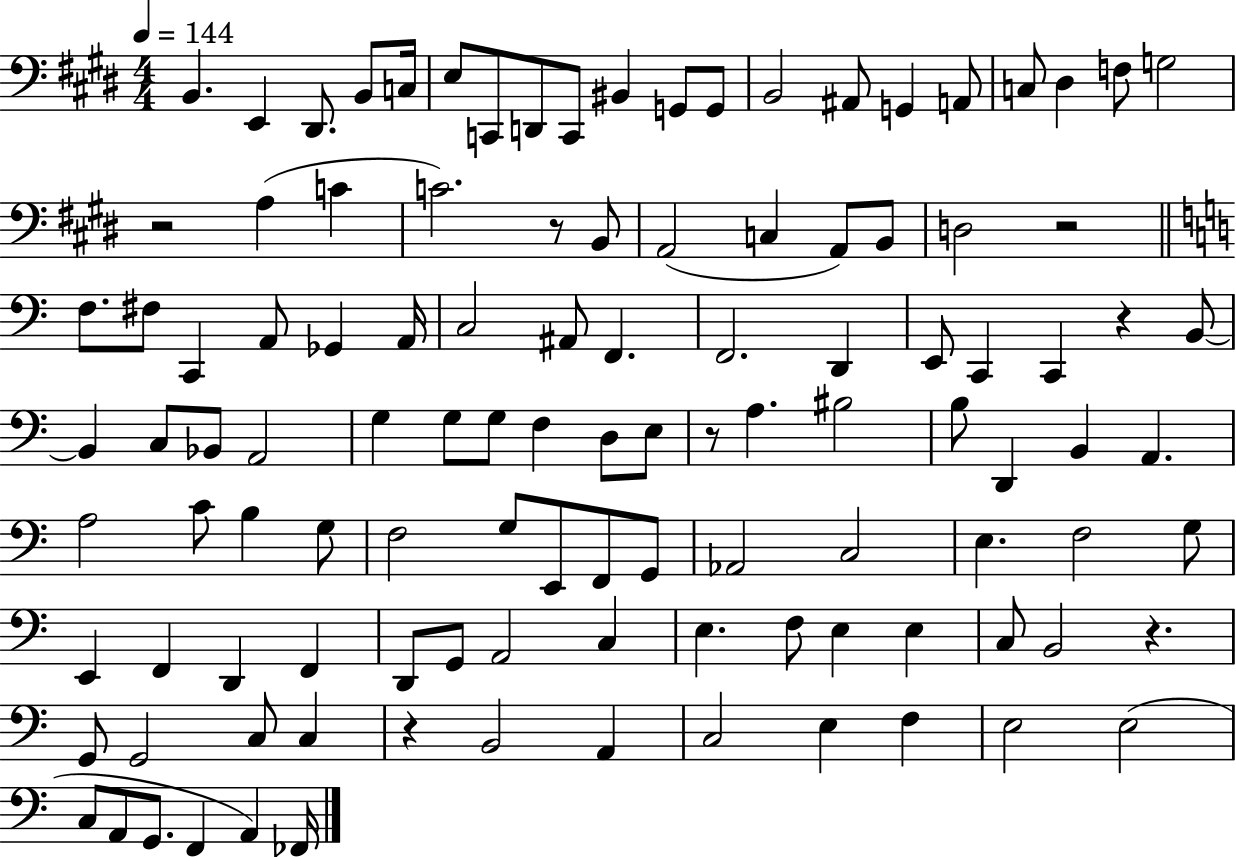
B2/q. E2/q D#2/e. B2/e C3/s E3/e C2/e D2/e C2/e B#2/q G2/e G2/e B2/h A#2/e G2/q A2/e C3/e D#3/q F3/e G3/h R/h A3/q C4/q C4/h. R/e B2/e A2/h C3/q A2/e B2/e D3/h R/h F3/e. F#3/e C2/q A2/e Gb2/q A2/s C3/h A#2/e F2/q. F2/h. D2/q E2/e C2/q C2/q R/q B2/e B2/q C3/e Bb2/e A2/h G3/q G3/e G3/e F3/q D3/e E3/e R/e A3/q. B#3/h B3/e D2/q B2/q A2/q. A3/h C4/e B3/q G3/e F3/h G3/e E2/e F2/e G2/e Ab2/h C3/h E3/q. F3/h G3/e E2/q F2/q D2/q F2/q D2/e G2/e A2/h C3/q E3/q. F3/e E3/q E3/q C3/e B2/h R/q. G2/e G2/h C3/e C3/q R/q B2/h A2/q C3/h E3/q F3/q E3/h E3/h C3/e A2/e G2/e. F2/q A2/q Fb2/s